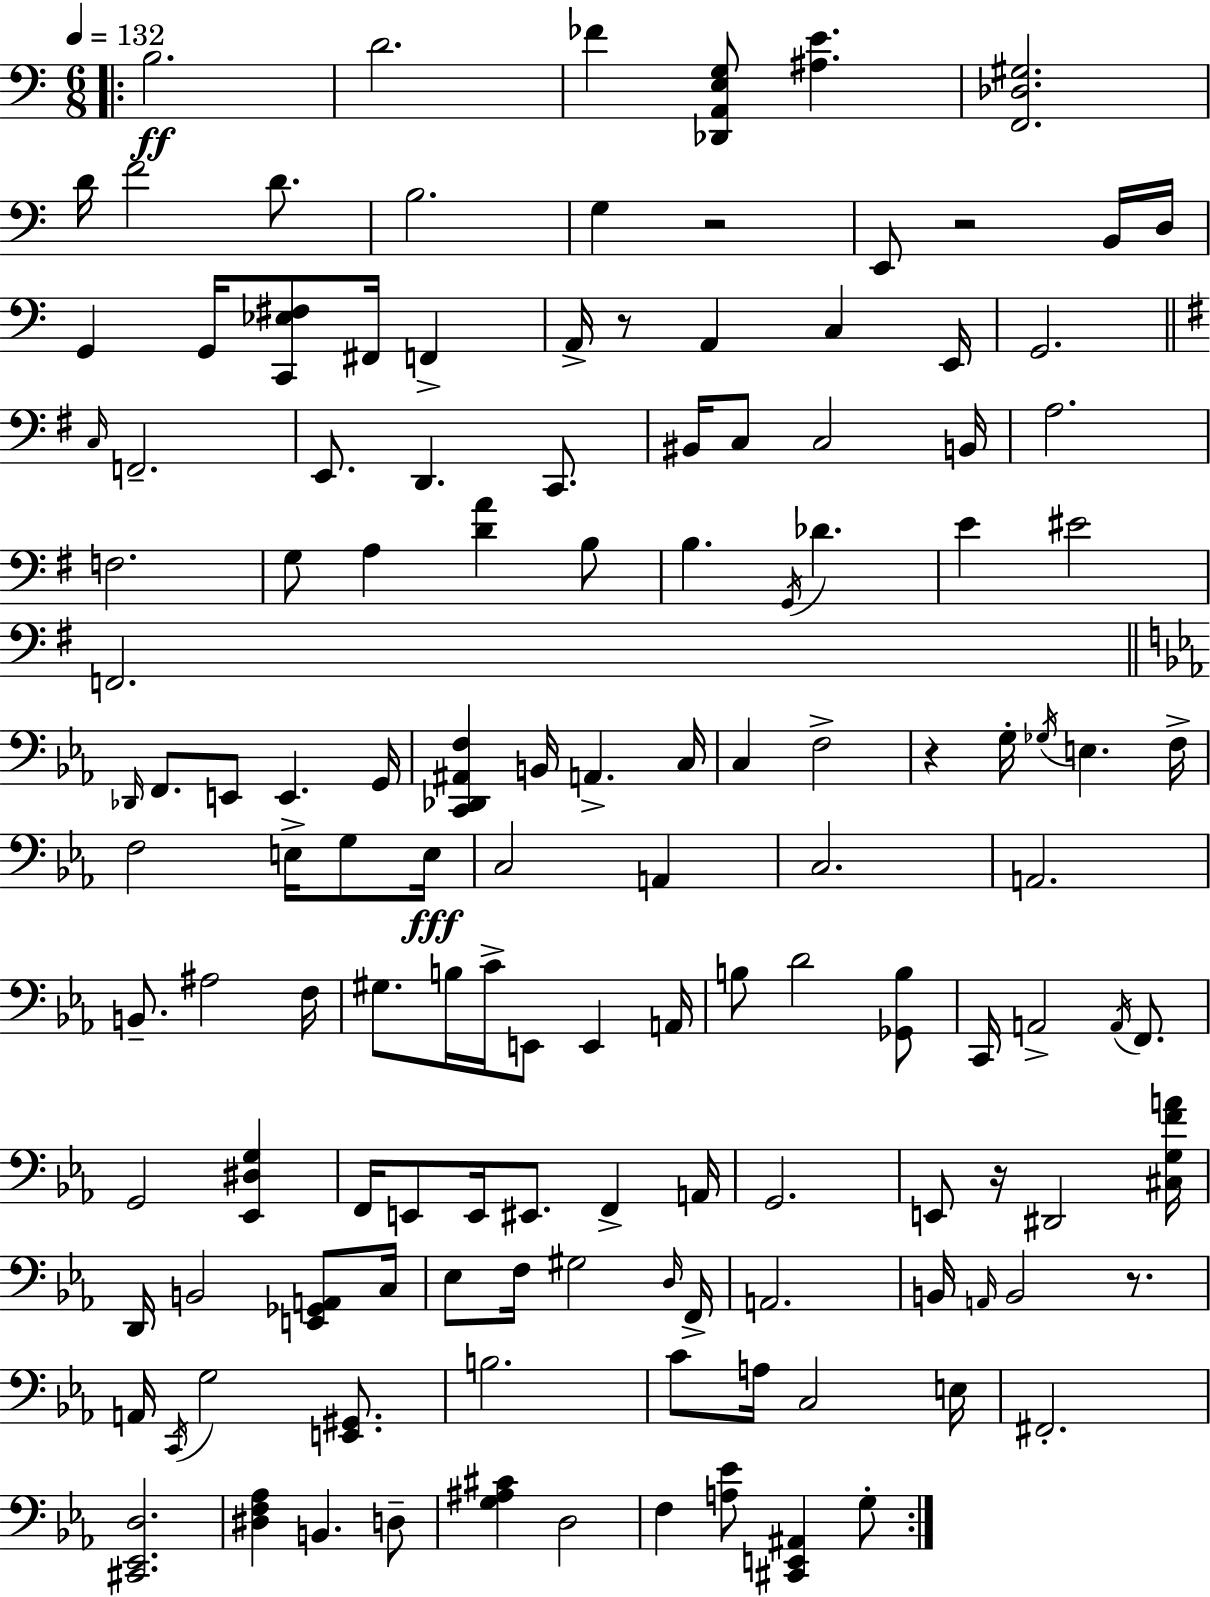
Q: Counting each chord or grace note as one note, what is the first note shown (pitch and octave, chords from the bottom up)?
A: B3